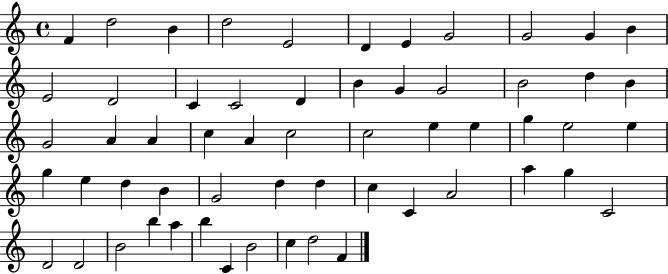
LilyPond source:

{
  \clef treble
  \time 4/4
  \defaultTimeSignature
  \key c \major
  f'4 d''2 b'4 | d''2 e'2 | d'4 e'4 g'2 | g'2 g'4 b'4 | \break e'2 d'2 | c'4 c'2 d'4 | b'4 g'4 g'2 | b'2 d''4 b'4 | \break g'2 a'4 a'4 | c''4 a'4 c''2 | c''2 e''4 e''4 | g''4 e''2 e''4 | \break g''4 e''4 d''4 b'4 | g'2 d''4 d''4 | c''4 c'4 a'2 | a''4 g''4 c'2 | \break d'2 d'2 | b'2 b''4 a''4 | b''4 c'4 b'2 | c''4 d''2 f'4 | \break \bar "|."
}